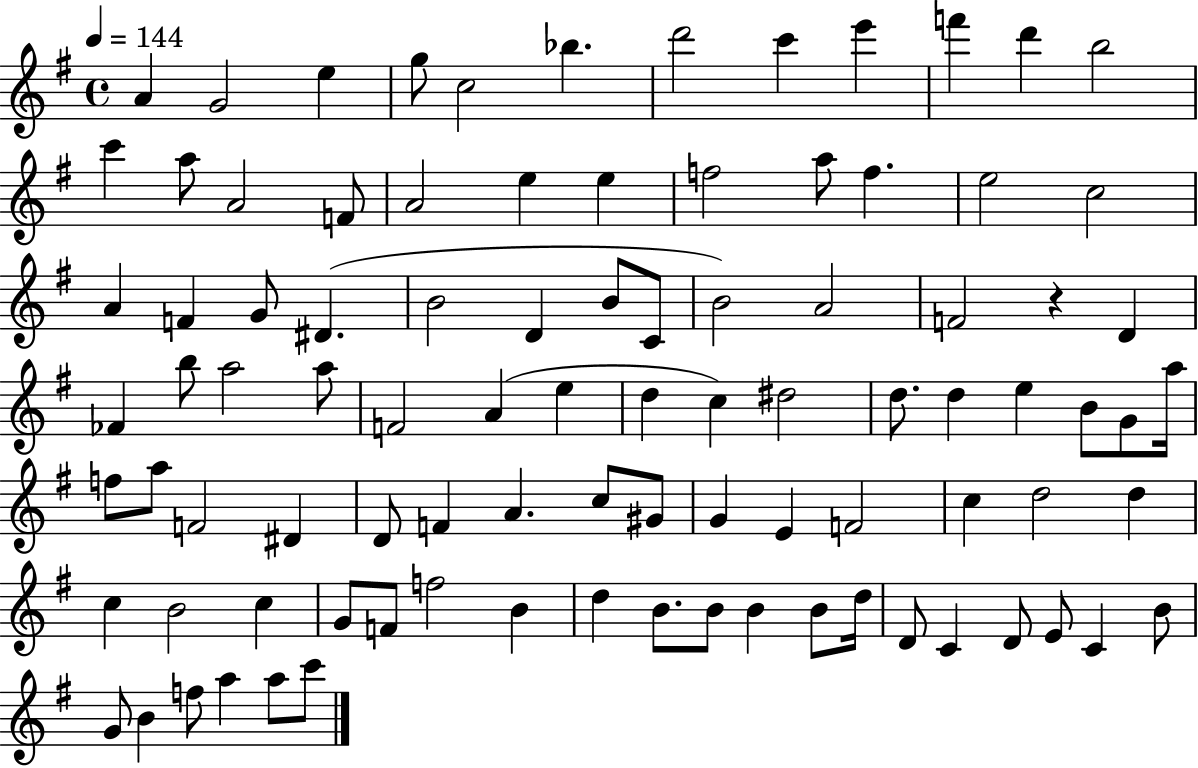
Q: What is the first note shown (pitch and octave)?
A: A4